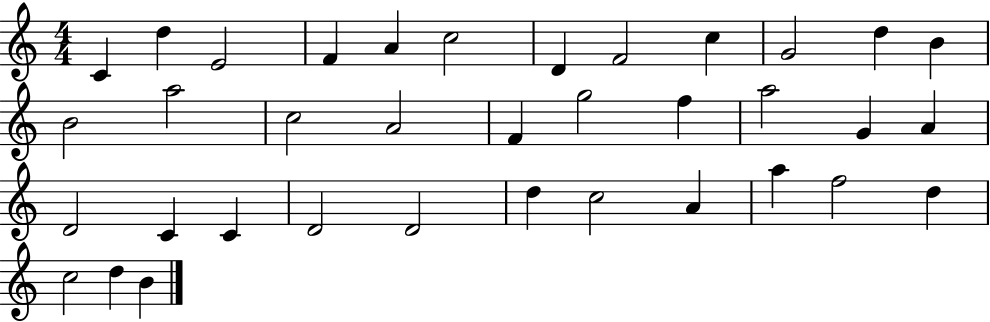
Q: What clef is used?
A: treble